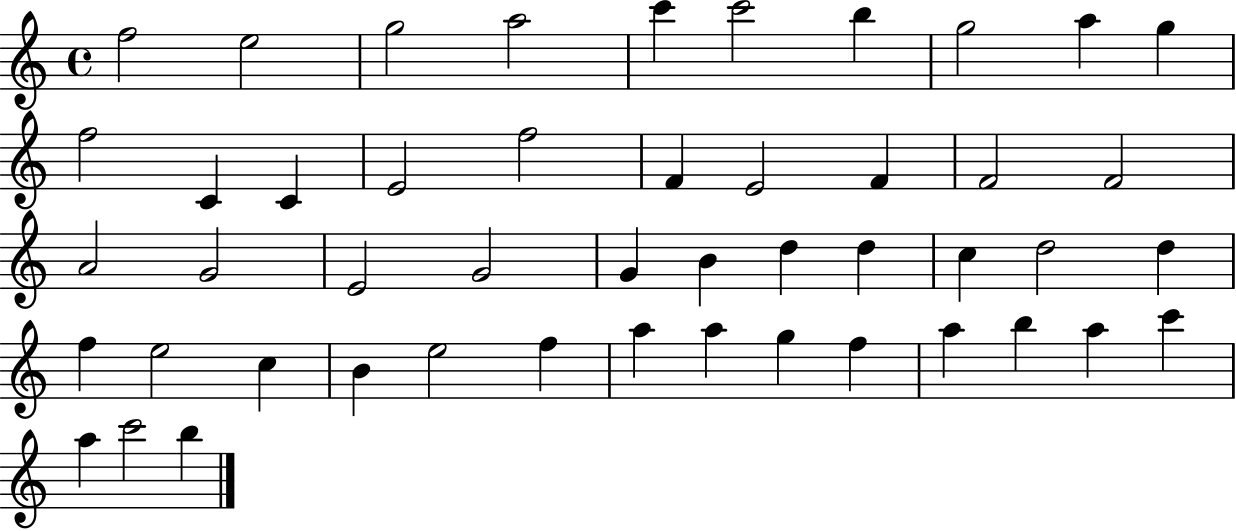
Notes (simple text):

F5/h E5/h G5/h A5/h C6/q C6/h B5/q G5/h A5/q G5/q F5/h C4/q C4/q E4/h F5/h F4/q E4/h F4/q F4/h F4/h A4/h G4/h E4/h G4/h G4/q B4/q D5/q D5/q C5/q D5/h D5/q F5/q E5/h C5/q B4/q E5/h F5/q A5/q A5/q G5/q F5/q A5/q B5/q A5/q C6/q A5/q C6/h B5/q